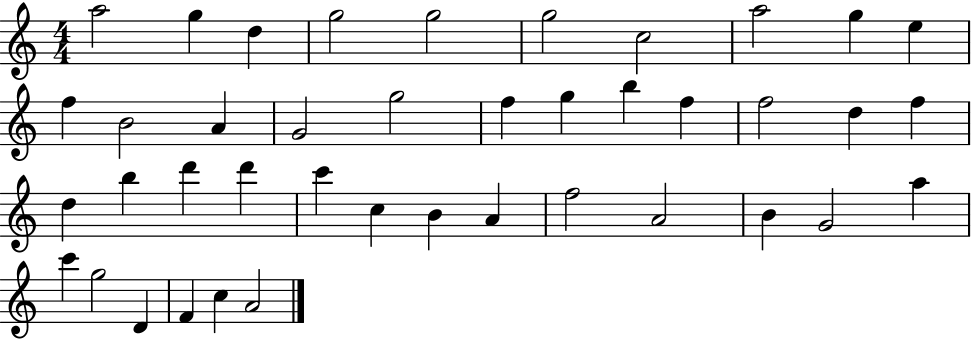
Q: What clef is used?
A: treble